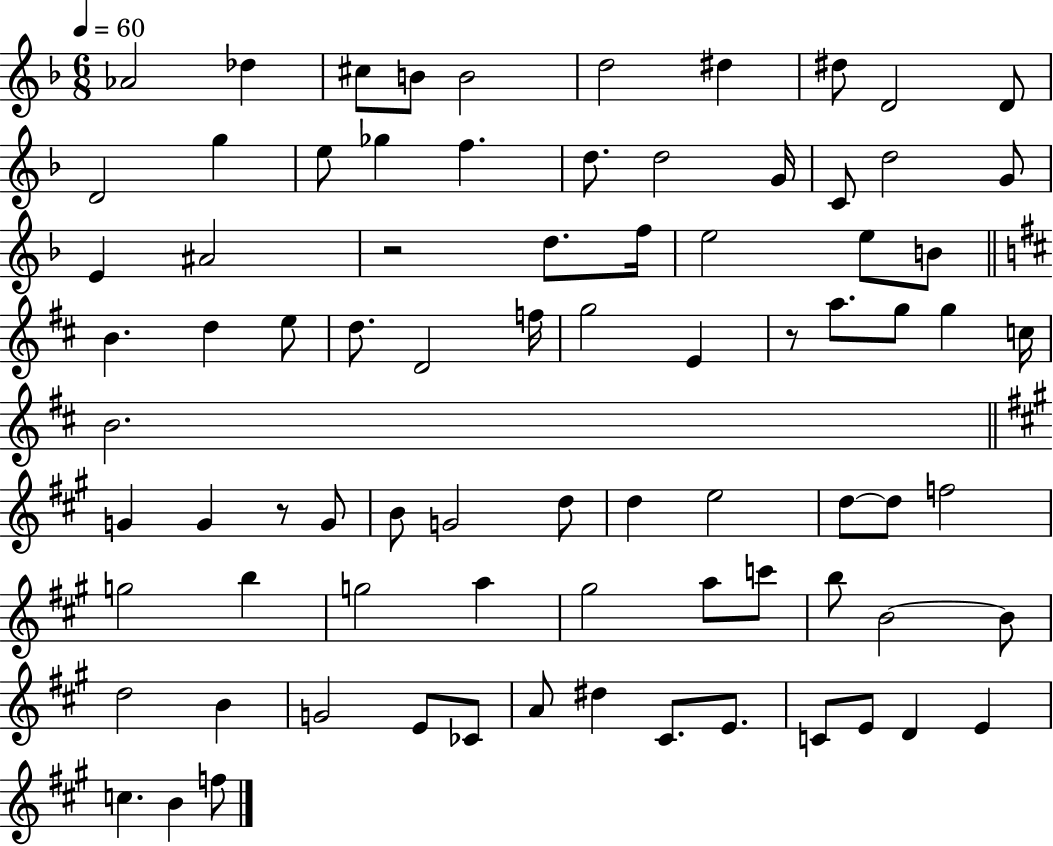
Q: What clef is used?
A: treble